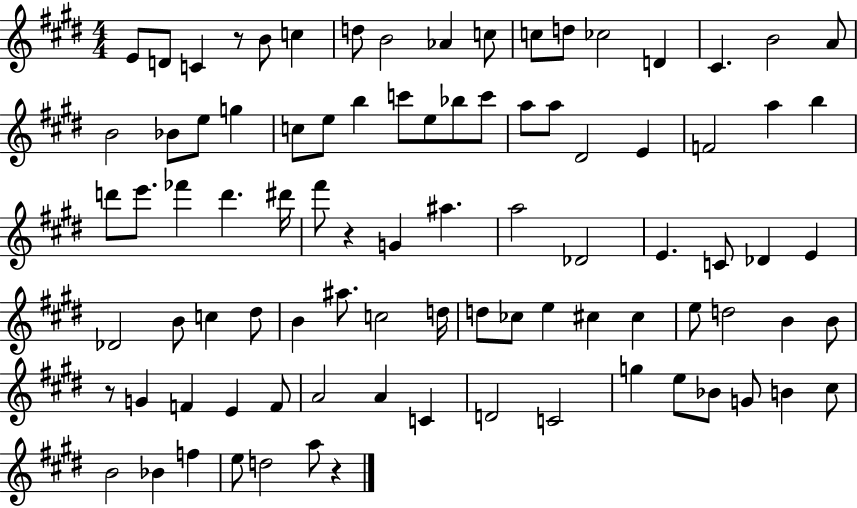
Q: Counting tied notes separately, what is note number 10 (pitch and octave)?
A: C5